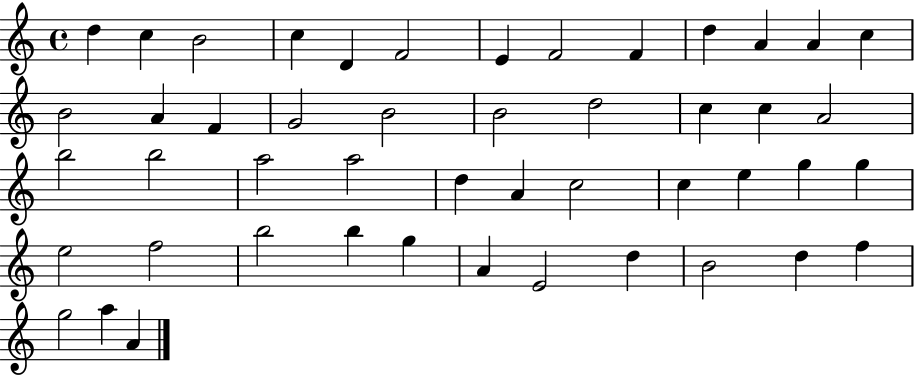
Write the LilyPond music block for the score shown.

{
  \clef treble
  \time 4/4
  \defaultTimeSignature
  \key c \major
  d''4 c''4 b'2 | c''4 d'4 f'2 | e'4 f'2 f'4 | d''4 a'4 a'4 c''4 | \break b'2 a'4 f'4 | g'2 b'2 | b'2 d''2 | c''4 c''4 a'2 | \break b''2 b''2 | a''2 a''2 | d''4 a'4 c''2 | c''4 e''4 g''4 g''4 | \break e''2 f''2 | b''2 b''4 g''4 | a'4 e'2 d''4 | b'2 d''4 f''4 | \break g''2 a''4 a'4 | \bar "|."
}